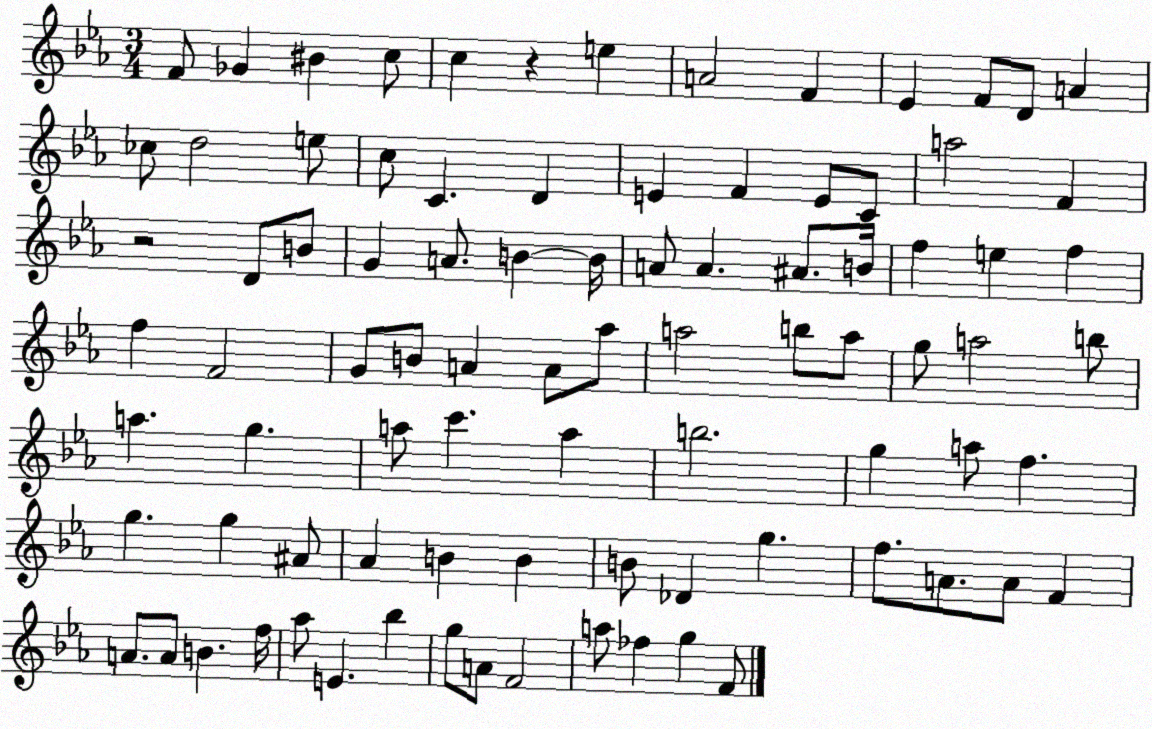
X:1
T:
M:3/4
L:1/8
K:Eb
F _G2 ^B2 c | c2 z2 =e2 | =A4 F2 | E2 F D =A2 |
_c d4 =e | c C3 D2 | =E2 F2 =E C | =a4 F2 |
z4 D =B | G2 =A3/2 =B2- =B/2 | =A =A3 ^A3/2 =B/2 | f2 =e2 f2 |
f2 F4 | G =B =A2 =A _a | =a4 =b =a | g =a4 =b |
=a3 g3 | =a c'3 =a2 | =b6 | g2 =a f3 |
g3 g2 ^A | A2 =B2 =B2 | =B _D2 g3 | f3/2 =A3/2 =A F2 |
=A3/2 =A =B3 f/2 | a =E3 b2 | g =A F4 | =a _f2 g2 =F |]